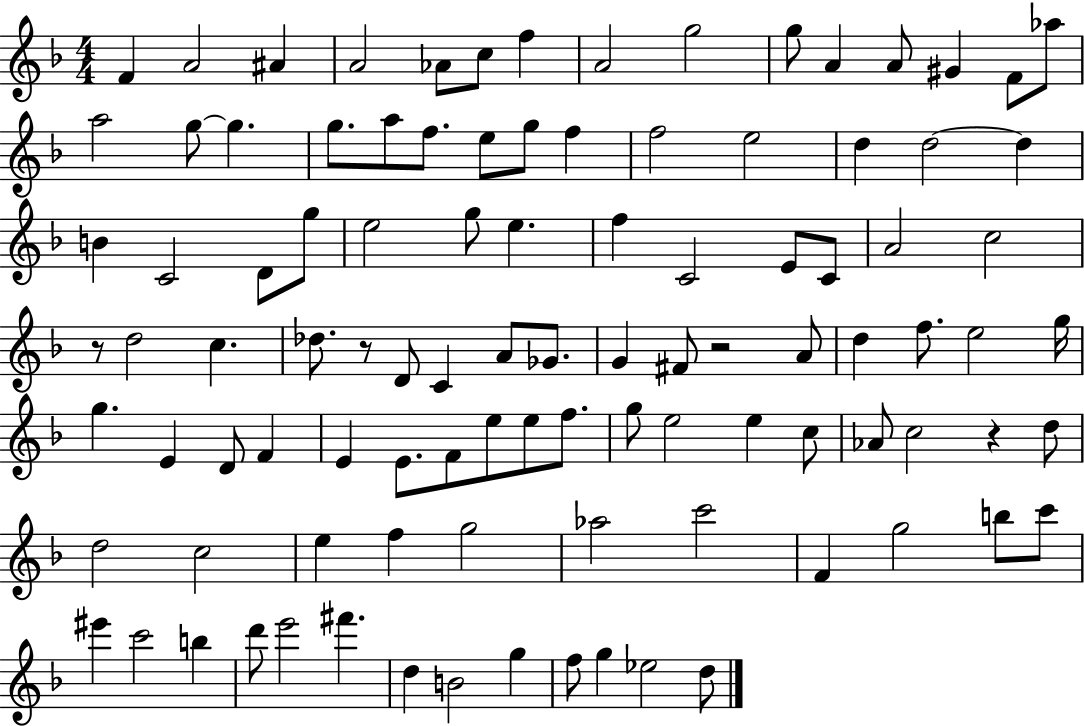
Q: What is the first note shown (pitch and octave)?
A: F4